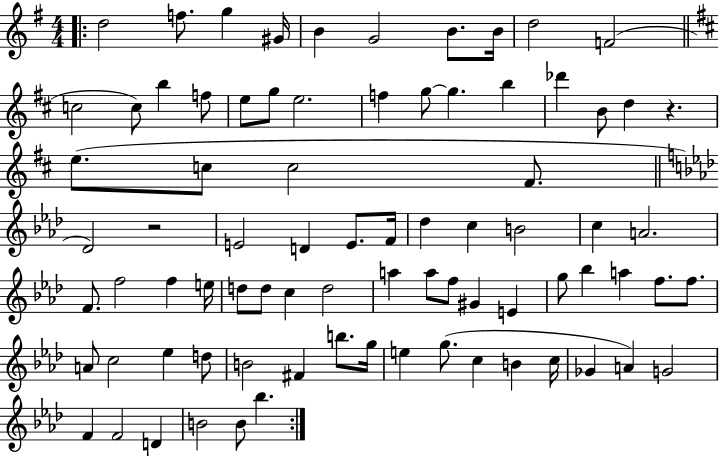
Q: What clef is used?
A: treble